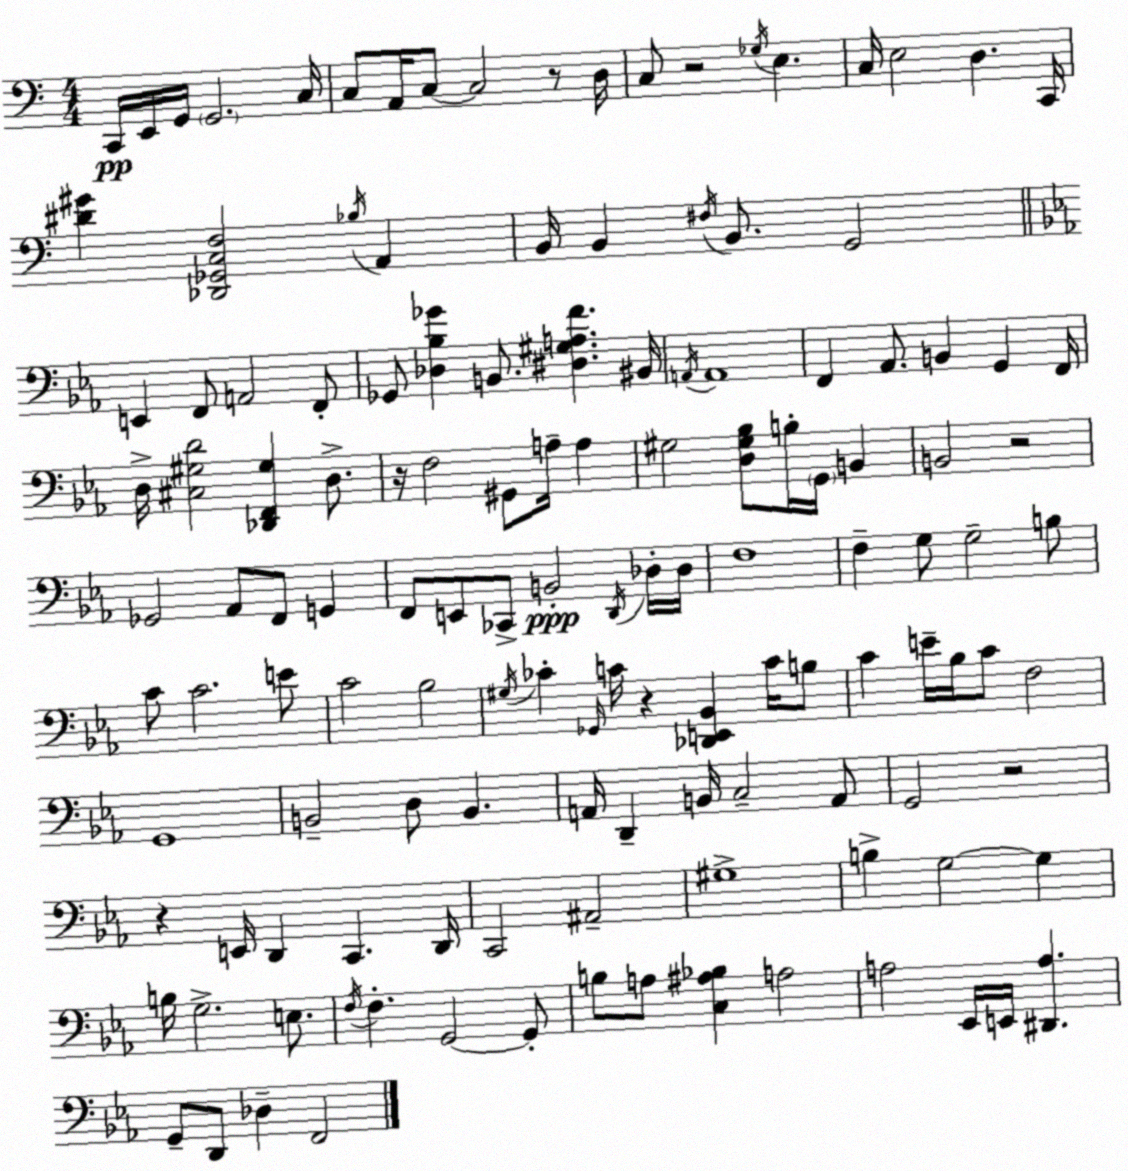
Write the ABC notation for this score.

X:1
T:
M:4/4
L:1/8
K:C clef=bass
!pp!C,,/2 E,,/2 G,,/2 G,,6 C,/2 | C, A,,/2 C,- C,4 z D,/2 | C, z4 {/_G,/2} E,3 | C,/2 E,4 D,3 C,,/2 |
[^D^G]2 [_D,,_G,,C,F,]4 {/_B,/2} A,,2 | B,,/2 B,,2 {/^F,/2} B,,3/2 G,,4 ||
K:Cm clef=bass
=E,,2 F,, =A,,4 .F,, | _G,, [_D,B,_G]2 =B,,3/2 [^D,^G,=A,F]3 ^B,,/2 | {/=A,,/2} =A,,8 | F,,2 A,,3/2 =B,,2 G,,2 F,,/2 |
!accent!D,/2 [^C,^G,D]4 [_D,,F,,^G,]2 !accent!=D,3/2 | z/2 F,4 ^G,, !tenuto!=A,/2 =A,2 | ^G,4 [D,^G,B,] .=B,/2 =G,,/2 =B,,2 | =B,,4 z4 |
_G,,4 A,, F,, =G,,2 | F,, =E,, !accent!_C,, !ppp!.=B,,4 {/D,,/2} ._D,/2 _D,/2 | F,8 | !tenuto!F,2 G, !tenuto!G,4 =B, |
C C6 =E | C4 B,4 | {/^G,/2} ._C2 {_G,,/2} =C/2 z2 [_D,,=E,,B,,]2 =C/2 =B, | C2 !tenuto!=E/2 B,/2 C F,4 |
G,,8 | !tenuto!=B,,4 D, =B,,3 | =A,,/2 !tenuto!D,,2 =B,,/2 !tenuto!C,4 =A,, | G,,4 z4 |
z2 =E,,/2 D,,2 C,,3 D,,/2 | C,,4 !tenuto!^A,,4 | !accent!^G,8 | !accent!=B,2 G,4- G,2 |
=B,/2 !accent!G,6 =E,3/2 | {/F,/2} .F,3 G,,4- .G,, | =B, =A, [C,^A,_B,]2 =A,4 | =A,4 E,,/2 =E,,/2 [^D,,=A,]3 |
!tenuto!G,, D,, !tenuto!_D,2 F,,4 |]